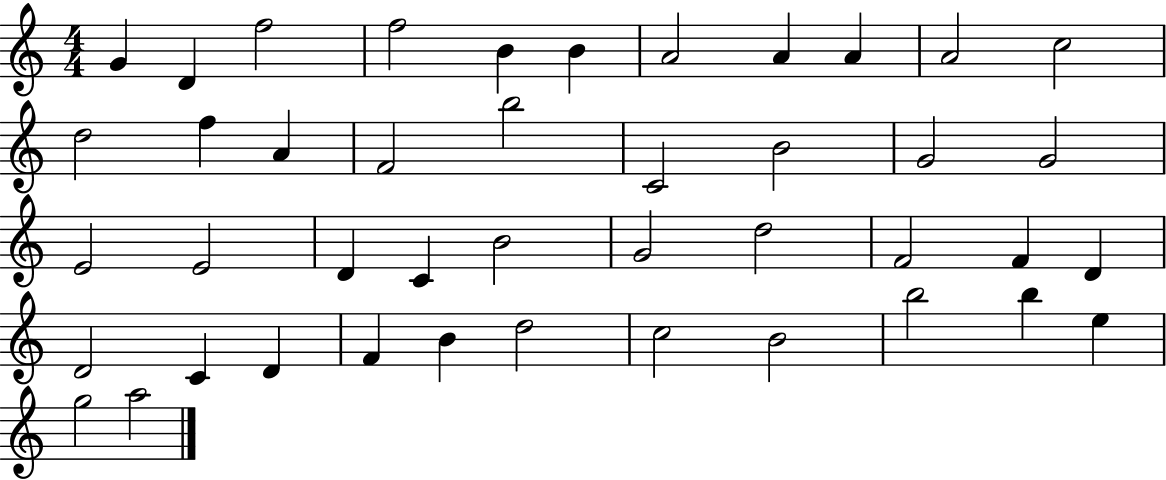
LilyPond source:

{
  \clef treble
  \numericTimeSignature
  \time 4/4
  \key c \major
  g'4 d'4 f''2 | f''2 b'4 b'4 | a'2 a'4 a'4 | a'2 c''2 | \break d''2 f''4 a'4 | f'2 b''2 | c'2 b'2 | g'2 g'2 | \break e'2 e'2 | d'4 c'4 b'2 | g'2 d''2 | f'2 f'4 d'4 | \break d'2 c'4 d'4 | f'4 b'4 d''2 | c''2 b'2 | b''2 b''4 e''4 | \break g''2 a''2 | \bar "|."
}